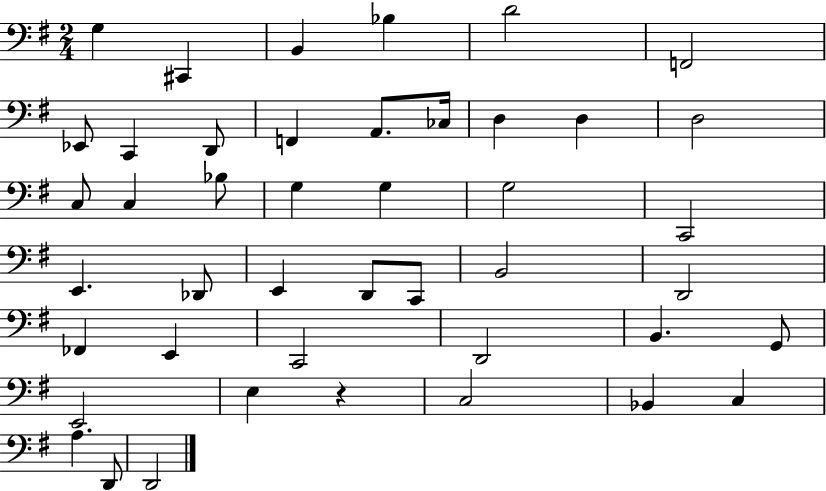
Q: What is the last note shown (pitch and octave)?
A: D2